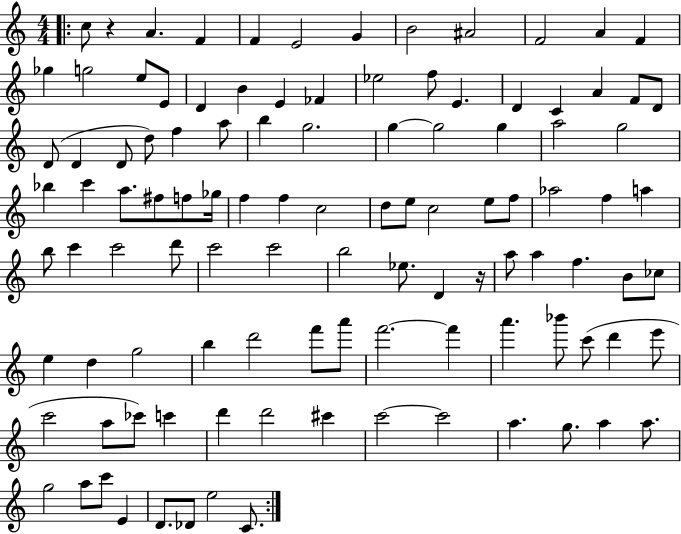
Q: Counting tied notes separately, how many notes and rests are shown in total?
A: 108